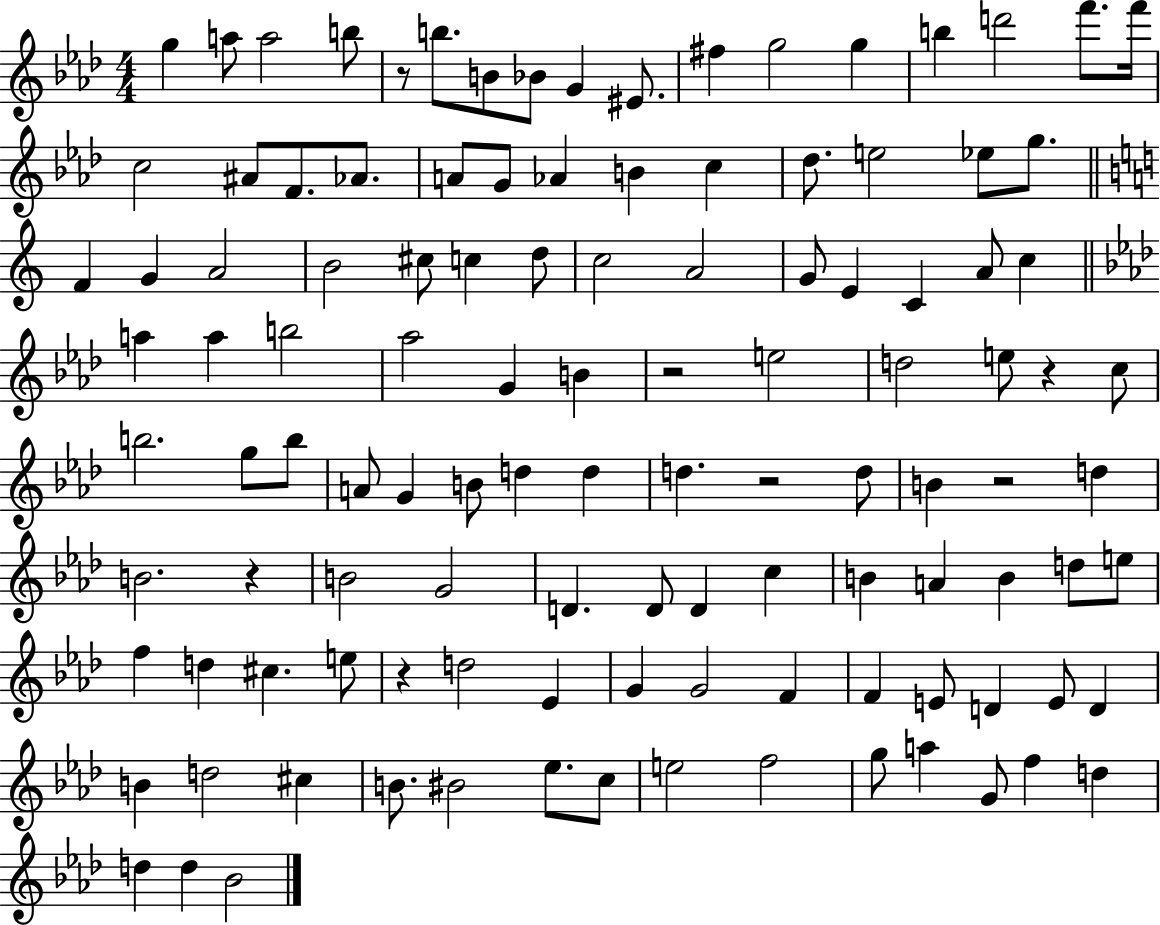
G5/q A5/e A5/h B5/e R/e B5/e. B4/e Bb4/e G4/q E#4/e. F#5/q G5/h G5/q B5/q D6/h F6/e. F6/s C5/h A#4/e F4/e. Ab4/e. A4/e G4/e Ab4/q B4/q C5/q Db5/e. E5/h Eb5/e G5/e. F4/q G4/q A4/h B4/h C#5/e C5/q D5/e C5/h A4/h G4/e E4/q C4/q A4/e C5/q A5/q A5/q B5/h Ab5/h G4/q B4/q R/h E5/h D5/h E5/e R/q C5/e B5/h. G5/e B5/e A4/e G4/q B4/e D5/q D5/q D5/q. R/h D5/e B4/q R/h D5/q B4/h. R/q B4/h G4/h D4/q. D4/e D4/q C5/q B4/q A4/q B4/q D5/e E5/e F5/q D5/q C#5/q. E5/e R/q D5/h Eb4/q G4/q G4/h F4/q F4/q E4/e D4/q E4/e D4/q B4/q D5/h C#5/q B4/e. B#4/h Eb5/e. C5/e E5/h F5/h G5/e A5/q G4/e F5/q D5/q D5/q D5/q Bb4/h